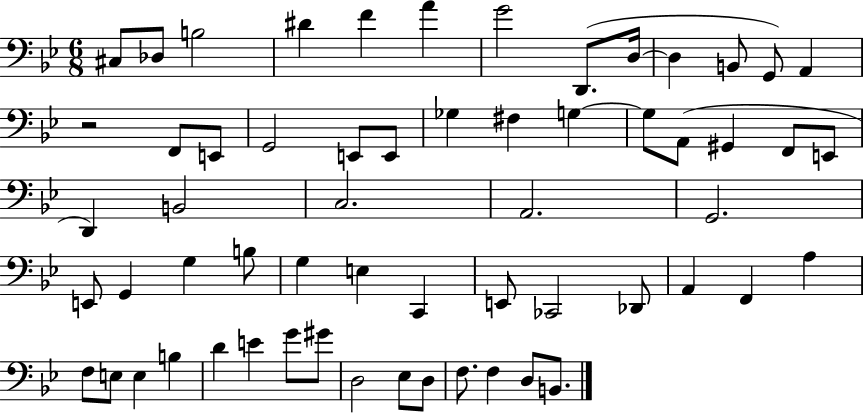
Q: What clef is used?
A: bass